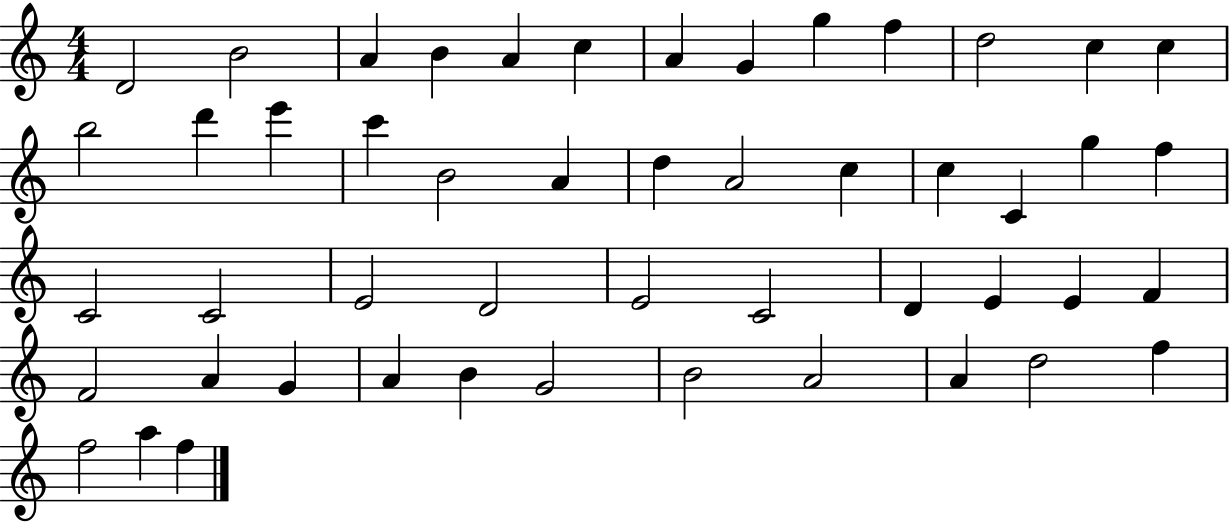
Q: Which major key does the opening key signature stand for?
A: C major